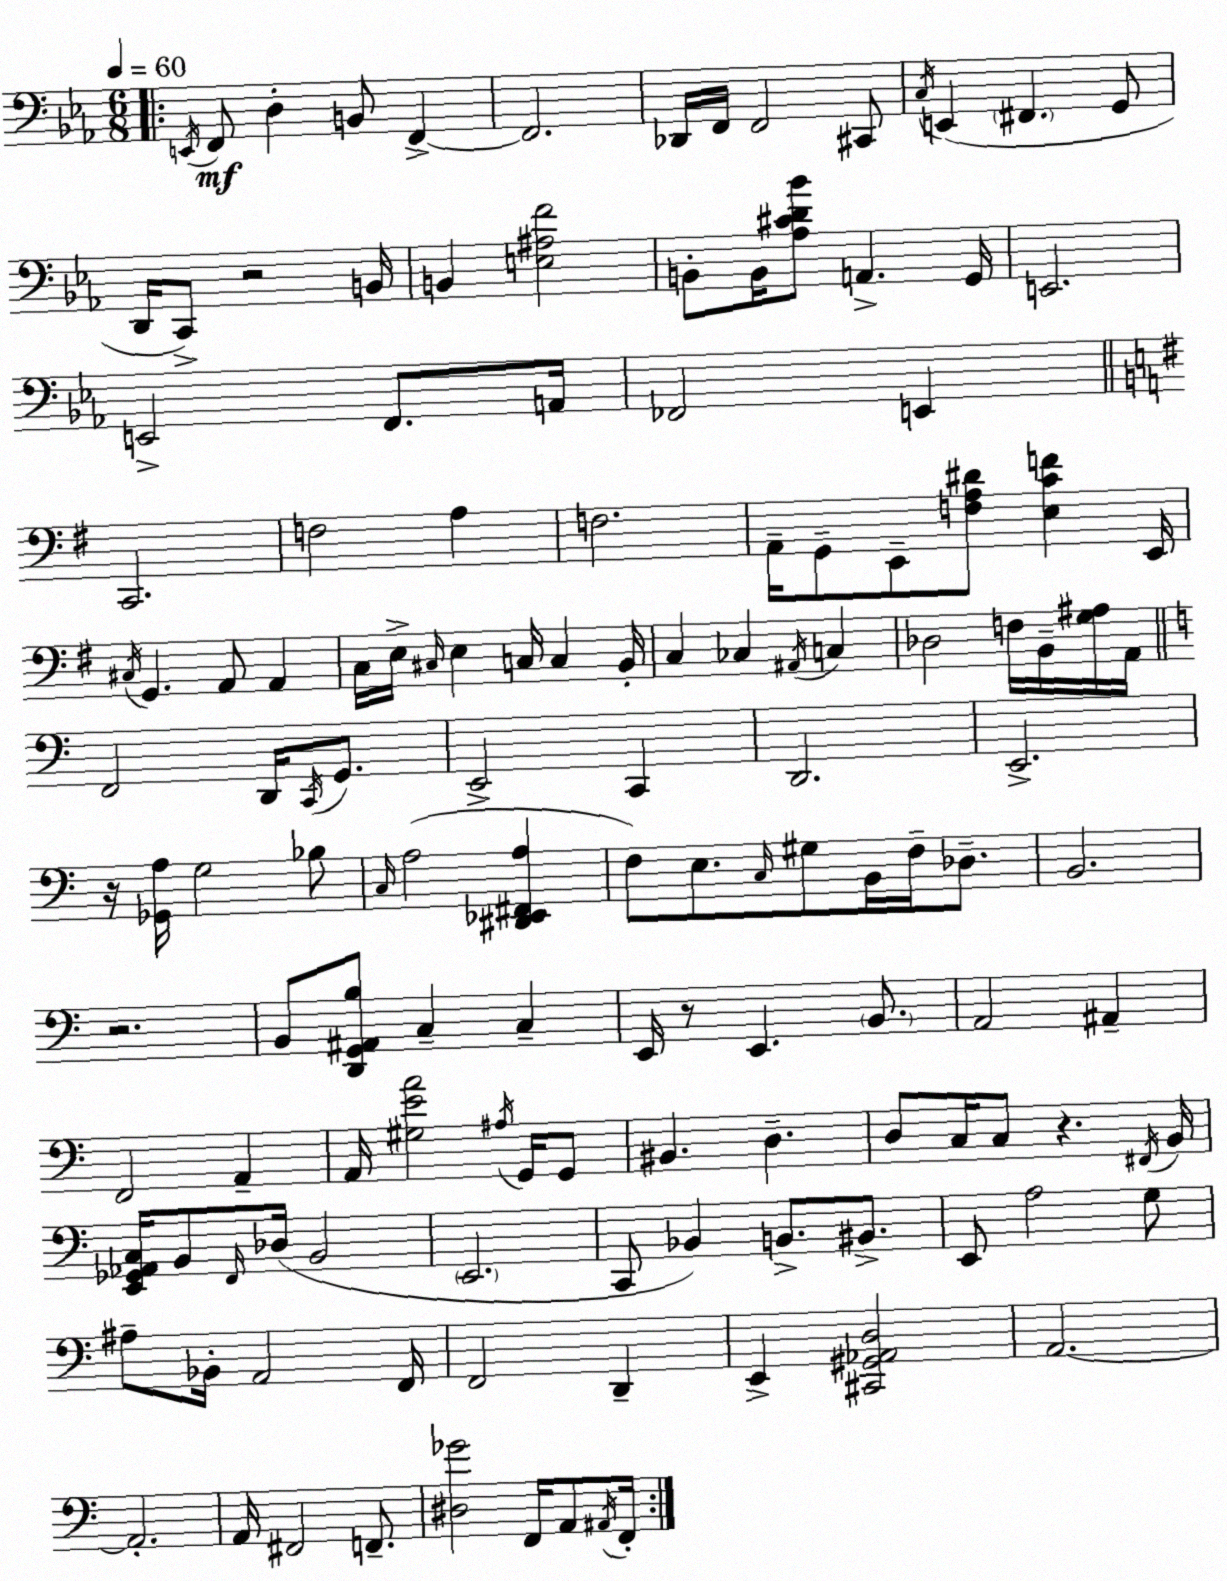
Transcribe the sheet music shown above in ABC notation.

X:1
T:
M:6/8
L:1/8
Q:1/4=60
K:Eb clef=bass
|: {/=E,,/2} !mf!F,, .D,2 =B,, !accent!F,,2- | F,,6 | _D,,/2 F,,/2 F,,4 ^C,, | {/C,/2} (=E,,2 ^F,,3 G,, |
D,,/2 !accent!C,,) z4 =B,,/2 | =B,,2 [=E,^A,F]4 | .=B,, =B,,/2 [A,^CD_B] !accent!=A,,3 G,,/2 | =E,,6 |
!accent!=E,,4 F,,3/2 =A,,/2 | _F,,4 =E,,2 ||
K:G clef=bass
C,,6 | =F,4 A,2 | =F,6 | !tenuto!A,,/2 !tenuto!G,, !tenuto!E,, [=F,A,^D] [E,C=F]2 E,,/2 |
{/^C,/2} G,,3 A,, A,,2 | C,/2 !accent!E,/2 {^C,/2} E,2 =C,/2 =C,2 .B,,/2 | C,2 _C,2 {/^A,,/2} =C,2 | _D,4 =F,/2 !tenuto!B,,/2 [G,^A,]/2 =A,,/2 ||
K:C clef=bass
F,,4 D,,/2 {/C,,/2} G,,3/2 | !accent!E,,4 C,,2 | D,,6 | !accent!E,,6 |
z/2 [_G,,A,]/2 =G,4 _B, | {C,/2} (A,4 [^D,,_E,,^F,,A,]2 | F,) E,3/2 {C,/2} ^G, B,,/2 !tenuto!F,/2 !tenuto!_D,3/2 | B,,6 |
z6 | B,, [D,,G,,^A,,B,] !tenuto!C,2 !tenuto!C,2 | E,,/2 z E,,3 B,,3/2 | A,,4 !tenuto!^A,,2 |
F,,4 !tenuto!A,,2 | A,,/2 [^G,EA]4 {/^A,/2} =G,,/2 =G,, | ^B,,3 !tenuto!D,3 | D, C,/2 C, z3 {/^F,,/2} B,,/2 |
[E,,_G,,_A,,C,]/2 B,, {F,,/2} (_D,/2 B,,4 | E,,6 | C,, _B,,2) !accent!=B,,3/2 !accent!^B,,3/2 | E,, A,4 G, |
!tenuto!^A, ._B,,/2 =A,,4 F,,/2 | F,,4 !tenuto!D,,2 | !accent!E,,2 [^C,,^G,,_A,,D,]4 | A,,6- |
.A,,6 | A,,/2 ^F,,4 !tenuto!=F,,3/2 | [^D,_G]4 F,,/2 A,, {/^A,,/2} .F,,/2 :|